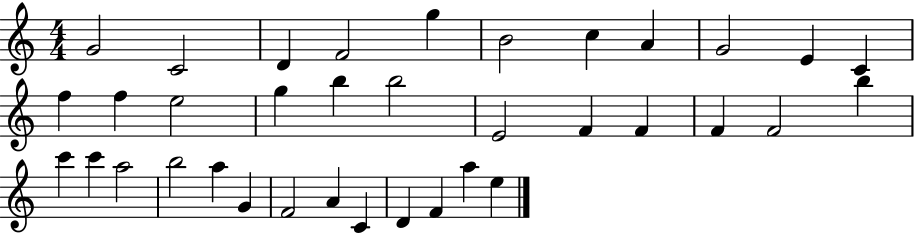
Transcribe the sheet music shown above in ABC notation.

X:1
T:
M:4/4
L:1/8
K:C
G4 C4 | D2 F4 g2 | B4 c2 A2 | G4 E2 C2 |
f2 f2 e4 | g2 b2 b4 | E4 F2 F2 | F2 F4 b2 |
c'2 c'2 a4 | b4 a2 G2 | F4 A2 C2 | D2 F2 a2 e2 |]